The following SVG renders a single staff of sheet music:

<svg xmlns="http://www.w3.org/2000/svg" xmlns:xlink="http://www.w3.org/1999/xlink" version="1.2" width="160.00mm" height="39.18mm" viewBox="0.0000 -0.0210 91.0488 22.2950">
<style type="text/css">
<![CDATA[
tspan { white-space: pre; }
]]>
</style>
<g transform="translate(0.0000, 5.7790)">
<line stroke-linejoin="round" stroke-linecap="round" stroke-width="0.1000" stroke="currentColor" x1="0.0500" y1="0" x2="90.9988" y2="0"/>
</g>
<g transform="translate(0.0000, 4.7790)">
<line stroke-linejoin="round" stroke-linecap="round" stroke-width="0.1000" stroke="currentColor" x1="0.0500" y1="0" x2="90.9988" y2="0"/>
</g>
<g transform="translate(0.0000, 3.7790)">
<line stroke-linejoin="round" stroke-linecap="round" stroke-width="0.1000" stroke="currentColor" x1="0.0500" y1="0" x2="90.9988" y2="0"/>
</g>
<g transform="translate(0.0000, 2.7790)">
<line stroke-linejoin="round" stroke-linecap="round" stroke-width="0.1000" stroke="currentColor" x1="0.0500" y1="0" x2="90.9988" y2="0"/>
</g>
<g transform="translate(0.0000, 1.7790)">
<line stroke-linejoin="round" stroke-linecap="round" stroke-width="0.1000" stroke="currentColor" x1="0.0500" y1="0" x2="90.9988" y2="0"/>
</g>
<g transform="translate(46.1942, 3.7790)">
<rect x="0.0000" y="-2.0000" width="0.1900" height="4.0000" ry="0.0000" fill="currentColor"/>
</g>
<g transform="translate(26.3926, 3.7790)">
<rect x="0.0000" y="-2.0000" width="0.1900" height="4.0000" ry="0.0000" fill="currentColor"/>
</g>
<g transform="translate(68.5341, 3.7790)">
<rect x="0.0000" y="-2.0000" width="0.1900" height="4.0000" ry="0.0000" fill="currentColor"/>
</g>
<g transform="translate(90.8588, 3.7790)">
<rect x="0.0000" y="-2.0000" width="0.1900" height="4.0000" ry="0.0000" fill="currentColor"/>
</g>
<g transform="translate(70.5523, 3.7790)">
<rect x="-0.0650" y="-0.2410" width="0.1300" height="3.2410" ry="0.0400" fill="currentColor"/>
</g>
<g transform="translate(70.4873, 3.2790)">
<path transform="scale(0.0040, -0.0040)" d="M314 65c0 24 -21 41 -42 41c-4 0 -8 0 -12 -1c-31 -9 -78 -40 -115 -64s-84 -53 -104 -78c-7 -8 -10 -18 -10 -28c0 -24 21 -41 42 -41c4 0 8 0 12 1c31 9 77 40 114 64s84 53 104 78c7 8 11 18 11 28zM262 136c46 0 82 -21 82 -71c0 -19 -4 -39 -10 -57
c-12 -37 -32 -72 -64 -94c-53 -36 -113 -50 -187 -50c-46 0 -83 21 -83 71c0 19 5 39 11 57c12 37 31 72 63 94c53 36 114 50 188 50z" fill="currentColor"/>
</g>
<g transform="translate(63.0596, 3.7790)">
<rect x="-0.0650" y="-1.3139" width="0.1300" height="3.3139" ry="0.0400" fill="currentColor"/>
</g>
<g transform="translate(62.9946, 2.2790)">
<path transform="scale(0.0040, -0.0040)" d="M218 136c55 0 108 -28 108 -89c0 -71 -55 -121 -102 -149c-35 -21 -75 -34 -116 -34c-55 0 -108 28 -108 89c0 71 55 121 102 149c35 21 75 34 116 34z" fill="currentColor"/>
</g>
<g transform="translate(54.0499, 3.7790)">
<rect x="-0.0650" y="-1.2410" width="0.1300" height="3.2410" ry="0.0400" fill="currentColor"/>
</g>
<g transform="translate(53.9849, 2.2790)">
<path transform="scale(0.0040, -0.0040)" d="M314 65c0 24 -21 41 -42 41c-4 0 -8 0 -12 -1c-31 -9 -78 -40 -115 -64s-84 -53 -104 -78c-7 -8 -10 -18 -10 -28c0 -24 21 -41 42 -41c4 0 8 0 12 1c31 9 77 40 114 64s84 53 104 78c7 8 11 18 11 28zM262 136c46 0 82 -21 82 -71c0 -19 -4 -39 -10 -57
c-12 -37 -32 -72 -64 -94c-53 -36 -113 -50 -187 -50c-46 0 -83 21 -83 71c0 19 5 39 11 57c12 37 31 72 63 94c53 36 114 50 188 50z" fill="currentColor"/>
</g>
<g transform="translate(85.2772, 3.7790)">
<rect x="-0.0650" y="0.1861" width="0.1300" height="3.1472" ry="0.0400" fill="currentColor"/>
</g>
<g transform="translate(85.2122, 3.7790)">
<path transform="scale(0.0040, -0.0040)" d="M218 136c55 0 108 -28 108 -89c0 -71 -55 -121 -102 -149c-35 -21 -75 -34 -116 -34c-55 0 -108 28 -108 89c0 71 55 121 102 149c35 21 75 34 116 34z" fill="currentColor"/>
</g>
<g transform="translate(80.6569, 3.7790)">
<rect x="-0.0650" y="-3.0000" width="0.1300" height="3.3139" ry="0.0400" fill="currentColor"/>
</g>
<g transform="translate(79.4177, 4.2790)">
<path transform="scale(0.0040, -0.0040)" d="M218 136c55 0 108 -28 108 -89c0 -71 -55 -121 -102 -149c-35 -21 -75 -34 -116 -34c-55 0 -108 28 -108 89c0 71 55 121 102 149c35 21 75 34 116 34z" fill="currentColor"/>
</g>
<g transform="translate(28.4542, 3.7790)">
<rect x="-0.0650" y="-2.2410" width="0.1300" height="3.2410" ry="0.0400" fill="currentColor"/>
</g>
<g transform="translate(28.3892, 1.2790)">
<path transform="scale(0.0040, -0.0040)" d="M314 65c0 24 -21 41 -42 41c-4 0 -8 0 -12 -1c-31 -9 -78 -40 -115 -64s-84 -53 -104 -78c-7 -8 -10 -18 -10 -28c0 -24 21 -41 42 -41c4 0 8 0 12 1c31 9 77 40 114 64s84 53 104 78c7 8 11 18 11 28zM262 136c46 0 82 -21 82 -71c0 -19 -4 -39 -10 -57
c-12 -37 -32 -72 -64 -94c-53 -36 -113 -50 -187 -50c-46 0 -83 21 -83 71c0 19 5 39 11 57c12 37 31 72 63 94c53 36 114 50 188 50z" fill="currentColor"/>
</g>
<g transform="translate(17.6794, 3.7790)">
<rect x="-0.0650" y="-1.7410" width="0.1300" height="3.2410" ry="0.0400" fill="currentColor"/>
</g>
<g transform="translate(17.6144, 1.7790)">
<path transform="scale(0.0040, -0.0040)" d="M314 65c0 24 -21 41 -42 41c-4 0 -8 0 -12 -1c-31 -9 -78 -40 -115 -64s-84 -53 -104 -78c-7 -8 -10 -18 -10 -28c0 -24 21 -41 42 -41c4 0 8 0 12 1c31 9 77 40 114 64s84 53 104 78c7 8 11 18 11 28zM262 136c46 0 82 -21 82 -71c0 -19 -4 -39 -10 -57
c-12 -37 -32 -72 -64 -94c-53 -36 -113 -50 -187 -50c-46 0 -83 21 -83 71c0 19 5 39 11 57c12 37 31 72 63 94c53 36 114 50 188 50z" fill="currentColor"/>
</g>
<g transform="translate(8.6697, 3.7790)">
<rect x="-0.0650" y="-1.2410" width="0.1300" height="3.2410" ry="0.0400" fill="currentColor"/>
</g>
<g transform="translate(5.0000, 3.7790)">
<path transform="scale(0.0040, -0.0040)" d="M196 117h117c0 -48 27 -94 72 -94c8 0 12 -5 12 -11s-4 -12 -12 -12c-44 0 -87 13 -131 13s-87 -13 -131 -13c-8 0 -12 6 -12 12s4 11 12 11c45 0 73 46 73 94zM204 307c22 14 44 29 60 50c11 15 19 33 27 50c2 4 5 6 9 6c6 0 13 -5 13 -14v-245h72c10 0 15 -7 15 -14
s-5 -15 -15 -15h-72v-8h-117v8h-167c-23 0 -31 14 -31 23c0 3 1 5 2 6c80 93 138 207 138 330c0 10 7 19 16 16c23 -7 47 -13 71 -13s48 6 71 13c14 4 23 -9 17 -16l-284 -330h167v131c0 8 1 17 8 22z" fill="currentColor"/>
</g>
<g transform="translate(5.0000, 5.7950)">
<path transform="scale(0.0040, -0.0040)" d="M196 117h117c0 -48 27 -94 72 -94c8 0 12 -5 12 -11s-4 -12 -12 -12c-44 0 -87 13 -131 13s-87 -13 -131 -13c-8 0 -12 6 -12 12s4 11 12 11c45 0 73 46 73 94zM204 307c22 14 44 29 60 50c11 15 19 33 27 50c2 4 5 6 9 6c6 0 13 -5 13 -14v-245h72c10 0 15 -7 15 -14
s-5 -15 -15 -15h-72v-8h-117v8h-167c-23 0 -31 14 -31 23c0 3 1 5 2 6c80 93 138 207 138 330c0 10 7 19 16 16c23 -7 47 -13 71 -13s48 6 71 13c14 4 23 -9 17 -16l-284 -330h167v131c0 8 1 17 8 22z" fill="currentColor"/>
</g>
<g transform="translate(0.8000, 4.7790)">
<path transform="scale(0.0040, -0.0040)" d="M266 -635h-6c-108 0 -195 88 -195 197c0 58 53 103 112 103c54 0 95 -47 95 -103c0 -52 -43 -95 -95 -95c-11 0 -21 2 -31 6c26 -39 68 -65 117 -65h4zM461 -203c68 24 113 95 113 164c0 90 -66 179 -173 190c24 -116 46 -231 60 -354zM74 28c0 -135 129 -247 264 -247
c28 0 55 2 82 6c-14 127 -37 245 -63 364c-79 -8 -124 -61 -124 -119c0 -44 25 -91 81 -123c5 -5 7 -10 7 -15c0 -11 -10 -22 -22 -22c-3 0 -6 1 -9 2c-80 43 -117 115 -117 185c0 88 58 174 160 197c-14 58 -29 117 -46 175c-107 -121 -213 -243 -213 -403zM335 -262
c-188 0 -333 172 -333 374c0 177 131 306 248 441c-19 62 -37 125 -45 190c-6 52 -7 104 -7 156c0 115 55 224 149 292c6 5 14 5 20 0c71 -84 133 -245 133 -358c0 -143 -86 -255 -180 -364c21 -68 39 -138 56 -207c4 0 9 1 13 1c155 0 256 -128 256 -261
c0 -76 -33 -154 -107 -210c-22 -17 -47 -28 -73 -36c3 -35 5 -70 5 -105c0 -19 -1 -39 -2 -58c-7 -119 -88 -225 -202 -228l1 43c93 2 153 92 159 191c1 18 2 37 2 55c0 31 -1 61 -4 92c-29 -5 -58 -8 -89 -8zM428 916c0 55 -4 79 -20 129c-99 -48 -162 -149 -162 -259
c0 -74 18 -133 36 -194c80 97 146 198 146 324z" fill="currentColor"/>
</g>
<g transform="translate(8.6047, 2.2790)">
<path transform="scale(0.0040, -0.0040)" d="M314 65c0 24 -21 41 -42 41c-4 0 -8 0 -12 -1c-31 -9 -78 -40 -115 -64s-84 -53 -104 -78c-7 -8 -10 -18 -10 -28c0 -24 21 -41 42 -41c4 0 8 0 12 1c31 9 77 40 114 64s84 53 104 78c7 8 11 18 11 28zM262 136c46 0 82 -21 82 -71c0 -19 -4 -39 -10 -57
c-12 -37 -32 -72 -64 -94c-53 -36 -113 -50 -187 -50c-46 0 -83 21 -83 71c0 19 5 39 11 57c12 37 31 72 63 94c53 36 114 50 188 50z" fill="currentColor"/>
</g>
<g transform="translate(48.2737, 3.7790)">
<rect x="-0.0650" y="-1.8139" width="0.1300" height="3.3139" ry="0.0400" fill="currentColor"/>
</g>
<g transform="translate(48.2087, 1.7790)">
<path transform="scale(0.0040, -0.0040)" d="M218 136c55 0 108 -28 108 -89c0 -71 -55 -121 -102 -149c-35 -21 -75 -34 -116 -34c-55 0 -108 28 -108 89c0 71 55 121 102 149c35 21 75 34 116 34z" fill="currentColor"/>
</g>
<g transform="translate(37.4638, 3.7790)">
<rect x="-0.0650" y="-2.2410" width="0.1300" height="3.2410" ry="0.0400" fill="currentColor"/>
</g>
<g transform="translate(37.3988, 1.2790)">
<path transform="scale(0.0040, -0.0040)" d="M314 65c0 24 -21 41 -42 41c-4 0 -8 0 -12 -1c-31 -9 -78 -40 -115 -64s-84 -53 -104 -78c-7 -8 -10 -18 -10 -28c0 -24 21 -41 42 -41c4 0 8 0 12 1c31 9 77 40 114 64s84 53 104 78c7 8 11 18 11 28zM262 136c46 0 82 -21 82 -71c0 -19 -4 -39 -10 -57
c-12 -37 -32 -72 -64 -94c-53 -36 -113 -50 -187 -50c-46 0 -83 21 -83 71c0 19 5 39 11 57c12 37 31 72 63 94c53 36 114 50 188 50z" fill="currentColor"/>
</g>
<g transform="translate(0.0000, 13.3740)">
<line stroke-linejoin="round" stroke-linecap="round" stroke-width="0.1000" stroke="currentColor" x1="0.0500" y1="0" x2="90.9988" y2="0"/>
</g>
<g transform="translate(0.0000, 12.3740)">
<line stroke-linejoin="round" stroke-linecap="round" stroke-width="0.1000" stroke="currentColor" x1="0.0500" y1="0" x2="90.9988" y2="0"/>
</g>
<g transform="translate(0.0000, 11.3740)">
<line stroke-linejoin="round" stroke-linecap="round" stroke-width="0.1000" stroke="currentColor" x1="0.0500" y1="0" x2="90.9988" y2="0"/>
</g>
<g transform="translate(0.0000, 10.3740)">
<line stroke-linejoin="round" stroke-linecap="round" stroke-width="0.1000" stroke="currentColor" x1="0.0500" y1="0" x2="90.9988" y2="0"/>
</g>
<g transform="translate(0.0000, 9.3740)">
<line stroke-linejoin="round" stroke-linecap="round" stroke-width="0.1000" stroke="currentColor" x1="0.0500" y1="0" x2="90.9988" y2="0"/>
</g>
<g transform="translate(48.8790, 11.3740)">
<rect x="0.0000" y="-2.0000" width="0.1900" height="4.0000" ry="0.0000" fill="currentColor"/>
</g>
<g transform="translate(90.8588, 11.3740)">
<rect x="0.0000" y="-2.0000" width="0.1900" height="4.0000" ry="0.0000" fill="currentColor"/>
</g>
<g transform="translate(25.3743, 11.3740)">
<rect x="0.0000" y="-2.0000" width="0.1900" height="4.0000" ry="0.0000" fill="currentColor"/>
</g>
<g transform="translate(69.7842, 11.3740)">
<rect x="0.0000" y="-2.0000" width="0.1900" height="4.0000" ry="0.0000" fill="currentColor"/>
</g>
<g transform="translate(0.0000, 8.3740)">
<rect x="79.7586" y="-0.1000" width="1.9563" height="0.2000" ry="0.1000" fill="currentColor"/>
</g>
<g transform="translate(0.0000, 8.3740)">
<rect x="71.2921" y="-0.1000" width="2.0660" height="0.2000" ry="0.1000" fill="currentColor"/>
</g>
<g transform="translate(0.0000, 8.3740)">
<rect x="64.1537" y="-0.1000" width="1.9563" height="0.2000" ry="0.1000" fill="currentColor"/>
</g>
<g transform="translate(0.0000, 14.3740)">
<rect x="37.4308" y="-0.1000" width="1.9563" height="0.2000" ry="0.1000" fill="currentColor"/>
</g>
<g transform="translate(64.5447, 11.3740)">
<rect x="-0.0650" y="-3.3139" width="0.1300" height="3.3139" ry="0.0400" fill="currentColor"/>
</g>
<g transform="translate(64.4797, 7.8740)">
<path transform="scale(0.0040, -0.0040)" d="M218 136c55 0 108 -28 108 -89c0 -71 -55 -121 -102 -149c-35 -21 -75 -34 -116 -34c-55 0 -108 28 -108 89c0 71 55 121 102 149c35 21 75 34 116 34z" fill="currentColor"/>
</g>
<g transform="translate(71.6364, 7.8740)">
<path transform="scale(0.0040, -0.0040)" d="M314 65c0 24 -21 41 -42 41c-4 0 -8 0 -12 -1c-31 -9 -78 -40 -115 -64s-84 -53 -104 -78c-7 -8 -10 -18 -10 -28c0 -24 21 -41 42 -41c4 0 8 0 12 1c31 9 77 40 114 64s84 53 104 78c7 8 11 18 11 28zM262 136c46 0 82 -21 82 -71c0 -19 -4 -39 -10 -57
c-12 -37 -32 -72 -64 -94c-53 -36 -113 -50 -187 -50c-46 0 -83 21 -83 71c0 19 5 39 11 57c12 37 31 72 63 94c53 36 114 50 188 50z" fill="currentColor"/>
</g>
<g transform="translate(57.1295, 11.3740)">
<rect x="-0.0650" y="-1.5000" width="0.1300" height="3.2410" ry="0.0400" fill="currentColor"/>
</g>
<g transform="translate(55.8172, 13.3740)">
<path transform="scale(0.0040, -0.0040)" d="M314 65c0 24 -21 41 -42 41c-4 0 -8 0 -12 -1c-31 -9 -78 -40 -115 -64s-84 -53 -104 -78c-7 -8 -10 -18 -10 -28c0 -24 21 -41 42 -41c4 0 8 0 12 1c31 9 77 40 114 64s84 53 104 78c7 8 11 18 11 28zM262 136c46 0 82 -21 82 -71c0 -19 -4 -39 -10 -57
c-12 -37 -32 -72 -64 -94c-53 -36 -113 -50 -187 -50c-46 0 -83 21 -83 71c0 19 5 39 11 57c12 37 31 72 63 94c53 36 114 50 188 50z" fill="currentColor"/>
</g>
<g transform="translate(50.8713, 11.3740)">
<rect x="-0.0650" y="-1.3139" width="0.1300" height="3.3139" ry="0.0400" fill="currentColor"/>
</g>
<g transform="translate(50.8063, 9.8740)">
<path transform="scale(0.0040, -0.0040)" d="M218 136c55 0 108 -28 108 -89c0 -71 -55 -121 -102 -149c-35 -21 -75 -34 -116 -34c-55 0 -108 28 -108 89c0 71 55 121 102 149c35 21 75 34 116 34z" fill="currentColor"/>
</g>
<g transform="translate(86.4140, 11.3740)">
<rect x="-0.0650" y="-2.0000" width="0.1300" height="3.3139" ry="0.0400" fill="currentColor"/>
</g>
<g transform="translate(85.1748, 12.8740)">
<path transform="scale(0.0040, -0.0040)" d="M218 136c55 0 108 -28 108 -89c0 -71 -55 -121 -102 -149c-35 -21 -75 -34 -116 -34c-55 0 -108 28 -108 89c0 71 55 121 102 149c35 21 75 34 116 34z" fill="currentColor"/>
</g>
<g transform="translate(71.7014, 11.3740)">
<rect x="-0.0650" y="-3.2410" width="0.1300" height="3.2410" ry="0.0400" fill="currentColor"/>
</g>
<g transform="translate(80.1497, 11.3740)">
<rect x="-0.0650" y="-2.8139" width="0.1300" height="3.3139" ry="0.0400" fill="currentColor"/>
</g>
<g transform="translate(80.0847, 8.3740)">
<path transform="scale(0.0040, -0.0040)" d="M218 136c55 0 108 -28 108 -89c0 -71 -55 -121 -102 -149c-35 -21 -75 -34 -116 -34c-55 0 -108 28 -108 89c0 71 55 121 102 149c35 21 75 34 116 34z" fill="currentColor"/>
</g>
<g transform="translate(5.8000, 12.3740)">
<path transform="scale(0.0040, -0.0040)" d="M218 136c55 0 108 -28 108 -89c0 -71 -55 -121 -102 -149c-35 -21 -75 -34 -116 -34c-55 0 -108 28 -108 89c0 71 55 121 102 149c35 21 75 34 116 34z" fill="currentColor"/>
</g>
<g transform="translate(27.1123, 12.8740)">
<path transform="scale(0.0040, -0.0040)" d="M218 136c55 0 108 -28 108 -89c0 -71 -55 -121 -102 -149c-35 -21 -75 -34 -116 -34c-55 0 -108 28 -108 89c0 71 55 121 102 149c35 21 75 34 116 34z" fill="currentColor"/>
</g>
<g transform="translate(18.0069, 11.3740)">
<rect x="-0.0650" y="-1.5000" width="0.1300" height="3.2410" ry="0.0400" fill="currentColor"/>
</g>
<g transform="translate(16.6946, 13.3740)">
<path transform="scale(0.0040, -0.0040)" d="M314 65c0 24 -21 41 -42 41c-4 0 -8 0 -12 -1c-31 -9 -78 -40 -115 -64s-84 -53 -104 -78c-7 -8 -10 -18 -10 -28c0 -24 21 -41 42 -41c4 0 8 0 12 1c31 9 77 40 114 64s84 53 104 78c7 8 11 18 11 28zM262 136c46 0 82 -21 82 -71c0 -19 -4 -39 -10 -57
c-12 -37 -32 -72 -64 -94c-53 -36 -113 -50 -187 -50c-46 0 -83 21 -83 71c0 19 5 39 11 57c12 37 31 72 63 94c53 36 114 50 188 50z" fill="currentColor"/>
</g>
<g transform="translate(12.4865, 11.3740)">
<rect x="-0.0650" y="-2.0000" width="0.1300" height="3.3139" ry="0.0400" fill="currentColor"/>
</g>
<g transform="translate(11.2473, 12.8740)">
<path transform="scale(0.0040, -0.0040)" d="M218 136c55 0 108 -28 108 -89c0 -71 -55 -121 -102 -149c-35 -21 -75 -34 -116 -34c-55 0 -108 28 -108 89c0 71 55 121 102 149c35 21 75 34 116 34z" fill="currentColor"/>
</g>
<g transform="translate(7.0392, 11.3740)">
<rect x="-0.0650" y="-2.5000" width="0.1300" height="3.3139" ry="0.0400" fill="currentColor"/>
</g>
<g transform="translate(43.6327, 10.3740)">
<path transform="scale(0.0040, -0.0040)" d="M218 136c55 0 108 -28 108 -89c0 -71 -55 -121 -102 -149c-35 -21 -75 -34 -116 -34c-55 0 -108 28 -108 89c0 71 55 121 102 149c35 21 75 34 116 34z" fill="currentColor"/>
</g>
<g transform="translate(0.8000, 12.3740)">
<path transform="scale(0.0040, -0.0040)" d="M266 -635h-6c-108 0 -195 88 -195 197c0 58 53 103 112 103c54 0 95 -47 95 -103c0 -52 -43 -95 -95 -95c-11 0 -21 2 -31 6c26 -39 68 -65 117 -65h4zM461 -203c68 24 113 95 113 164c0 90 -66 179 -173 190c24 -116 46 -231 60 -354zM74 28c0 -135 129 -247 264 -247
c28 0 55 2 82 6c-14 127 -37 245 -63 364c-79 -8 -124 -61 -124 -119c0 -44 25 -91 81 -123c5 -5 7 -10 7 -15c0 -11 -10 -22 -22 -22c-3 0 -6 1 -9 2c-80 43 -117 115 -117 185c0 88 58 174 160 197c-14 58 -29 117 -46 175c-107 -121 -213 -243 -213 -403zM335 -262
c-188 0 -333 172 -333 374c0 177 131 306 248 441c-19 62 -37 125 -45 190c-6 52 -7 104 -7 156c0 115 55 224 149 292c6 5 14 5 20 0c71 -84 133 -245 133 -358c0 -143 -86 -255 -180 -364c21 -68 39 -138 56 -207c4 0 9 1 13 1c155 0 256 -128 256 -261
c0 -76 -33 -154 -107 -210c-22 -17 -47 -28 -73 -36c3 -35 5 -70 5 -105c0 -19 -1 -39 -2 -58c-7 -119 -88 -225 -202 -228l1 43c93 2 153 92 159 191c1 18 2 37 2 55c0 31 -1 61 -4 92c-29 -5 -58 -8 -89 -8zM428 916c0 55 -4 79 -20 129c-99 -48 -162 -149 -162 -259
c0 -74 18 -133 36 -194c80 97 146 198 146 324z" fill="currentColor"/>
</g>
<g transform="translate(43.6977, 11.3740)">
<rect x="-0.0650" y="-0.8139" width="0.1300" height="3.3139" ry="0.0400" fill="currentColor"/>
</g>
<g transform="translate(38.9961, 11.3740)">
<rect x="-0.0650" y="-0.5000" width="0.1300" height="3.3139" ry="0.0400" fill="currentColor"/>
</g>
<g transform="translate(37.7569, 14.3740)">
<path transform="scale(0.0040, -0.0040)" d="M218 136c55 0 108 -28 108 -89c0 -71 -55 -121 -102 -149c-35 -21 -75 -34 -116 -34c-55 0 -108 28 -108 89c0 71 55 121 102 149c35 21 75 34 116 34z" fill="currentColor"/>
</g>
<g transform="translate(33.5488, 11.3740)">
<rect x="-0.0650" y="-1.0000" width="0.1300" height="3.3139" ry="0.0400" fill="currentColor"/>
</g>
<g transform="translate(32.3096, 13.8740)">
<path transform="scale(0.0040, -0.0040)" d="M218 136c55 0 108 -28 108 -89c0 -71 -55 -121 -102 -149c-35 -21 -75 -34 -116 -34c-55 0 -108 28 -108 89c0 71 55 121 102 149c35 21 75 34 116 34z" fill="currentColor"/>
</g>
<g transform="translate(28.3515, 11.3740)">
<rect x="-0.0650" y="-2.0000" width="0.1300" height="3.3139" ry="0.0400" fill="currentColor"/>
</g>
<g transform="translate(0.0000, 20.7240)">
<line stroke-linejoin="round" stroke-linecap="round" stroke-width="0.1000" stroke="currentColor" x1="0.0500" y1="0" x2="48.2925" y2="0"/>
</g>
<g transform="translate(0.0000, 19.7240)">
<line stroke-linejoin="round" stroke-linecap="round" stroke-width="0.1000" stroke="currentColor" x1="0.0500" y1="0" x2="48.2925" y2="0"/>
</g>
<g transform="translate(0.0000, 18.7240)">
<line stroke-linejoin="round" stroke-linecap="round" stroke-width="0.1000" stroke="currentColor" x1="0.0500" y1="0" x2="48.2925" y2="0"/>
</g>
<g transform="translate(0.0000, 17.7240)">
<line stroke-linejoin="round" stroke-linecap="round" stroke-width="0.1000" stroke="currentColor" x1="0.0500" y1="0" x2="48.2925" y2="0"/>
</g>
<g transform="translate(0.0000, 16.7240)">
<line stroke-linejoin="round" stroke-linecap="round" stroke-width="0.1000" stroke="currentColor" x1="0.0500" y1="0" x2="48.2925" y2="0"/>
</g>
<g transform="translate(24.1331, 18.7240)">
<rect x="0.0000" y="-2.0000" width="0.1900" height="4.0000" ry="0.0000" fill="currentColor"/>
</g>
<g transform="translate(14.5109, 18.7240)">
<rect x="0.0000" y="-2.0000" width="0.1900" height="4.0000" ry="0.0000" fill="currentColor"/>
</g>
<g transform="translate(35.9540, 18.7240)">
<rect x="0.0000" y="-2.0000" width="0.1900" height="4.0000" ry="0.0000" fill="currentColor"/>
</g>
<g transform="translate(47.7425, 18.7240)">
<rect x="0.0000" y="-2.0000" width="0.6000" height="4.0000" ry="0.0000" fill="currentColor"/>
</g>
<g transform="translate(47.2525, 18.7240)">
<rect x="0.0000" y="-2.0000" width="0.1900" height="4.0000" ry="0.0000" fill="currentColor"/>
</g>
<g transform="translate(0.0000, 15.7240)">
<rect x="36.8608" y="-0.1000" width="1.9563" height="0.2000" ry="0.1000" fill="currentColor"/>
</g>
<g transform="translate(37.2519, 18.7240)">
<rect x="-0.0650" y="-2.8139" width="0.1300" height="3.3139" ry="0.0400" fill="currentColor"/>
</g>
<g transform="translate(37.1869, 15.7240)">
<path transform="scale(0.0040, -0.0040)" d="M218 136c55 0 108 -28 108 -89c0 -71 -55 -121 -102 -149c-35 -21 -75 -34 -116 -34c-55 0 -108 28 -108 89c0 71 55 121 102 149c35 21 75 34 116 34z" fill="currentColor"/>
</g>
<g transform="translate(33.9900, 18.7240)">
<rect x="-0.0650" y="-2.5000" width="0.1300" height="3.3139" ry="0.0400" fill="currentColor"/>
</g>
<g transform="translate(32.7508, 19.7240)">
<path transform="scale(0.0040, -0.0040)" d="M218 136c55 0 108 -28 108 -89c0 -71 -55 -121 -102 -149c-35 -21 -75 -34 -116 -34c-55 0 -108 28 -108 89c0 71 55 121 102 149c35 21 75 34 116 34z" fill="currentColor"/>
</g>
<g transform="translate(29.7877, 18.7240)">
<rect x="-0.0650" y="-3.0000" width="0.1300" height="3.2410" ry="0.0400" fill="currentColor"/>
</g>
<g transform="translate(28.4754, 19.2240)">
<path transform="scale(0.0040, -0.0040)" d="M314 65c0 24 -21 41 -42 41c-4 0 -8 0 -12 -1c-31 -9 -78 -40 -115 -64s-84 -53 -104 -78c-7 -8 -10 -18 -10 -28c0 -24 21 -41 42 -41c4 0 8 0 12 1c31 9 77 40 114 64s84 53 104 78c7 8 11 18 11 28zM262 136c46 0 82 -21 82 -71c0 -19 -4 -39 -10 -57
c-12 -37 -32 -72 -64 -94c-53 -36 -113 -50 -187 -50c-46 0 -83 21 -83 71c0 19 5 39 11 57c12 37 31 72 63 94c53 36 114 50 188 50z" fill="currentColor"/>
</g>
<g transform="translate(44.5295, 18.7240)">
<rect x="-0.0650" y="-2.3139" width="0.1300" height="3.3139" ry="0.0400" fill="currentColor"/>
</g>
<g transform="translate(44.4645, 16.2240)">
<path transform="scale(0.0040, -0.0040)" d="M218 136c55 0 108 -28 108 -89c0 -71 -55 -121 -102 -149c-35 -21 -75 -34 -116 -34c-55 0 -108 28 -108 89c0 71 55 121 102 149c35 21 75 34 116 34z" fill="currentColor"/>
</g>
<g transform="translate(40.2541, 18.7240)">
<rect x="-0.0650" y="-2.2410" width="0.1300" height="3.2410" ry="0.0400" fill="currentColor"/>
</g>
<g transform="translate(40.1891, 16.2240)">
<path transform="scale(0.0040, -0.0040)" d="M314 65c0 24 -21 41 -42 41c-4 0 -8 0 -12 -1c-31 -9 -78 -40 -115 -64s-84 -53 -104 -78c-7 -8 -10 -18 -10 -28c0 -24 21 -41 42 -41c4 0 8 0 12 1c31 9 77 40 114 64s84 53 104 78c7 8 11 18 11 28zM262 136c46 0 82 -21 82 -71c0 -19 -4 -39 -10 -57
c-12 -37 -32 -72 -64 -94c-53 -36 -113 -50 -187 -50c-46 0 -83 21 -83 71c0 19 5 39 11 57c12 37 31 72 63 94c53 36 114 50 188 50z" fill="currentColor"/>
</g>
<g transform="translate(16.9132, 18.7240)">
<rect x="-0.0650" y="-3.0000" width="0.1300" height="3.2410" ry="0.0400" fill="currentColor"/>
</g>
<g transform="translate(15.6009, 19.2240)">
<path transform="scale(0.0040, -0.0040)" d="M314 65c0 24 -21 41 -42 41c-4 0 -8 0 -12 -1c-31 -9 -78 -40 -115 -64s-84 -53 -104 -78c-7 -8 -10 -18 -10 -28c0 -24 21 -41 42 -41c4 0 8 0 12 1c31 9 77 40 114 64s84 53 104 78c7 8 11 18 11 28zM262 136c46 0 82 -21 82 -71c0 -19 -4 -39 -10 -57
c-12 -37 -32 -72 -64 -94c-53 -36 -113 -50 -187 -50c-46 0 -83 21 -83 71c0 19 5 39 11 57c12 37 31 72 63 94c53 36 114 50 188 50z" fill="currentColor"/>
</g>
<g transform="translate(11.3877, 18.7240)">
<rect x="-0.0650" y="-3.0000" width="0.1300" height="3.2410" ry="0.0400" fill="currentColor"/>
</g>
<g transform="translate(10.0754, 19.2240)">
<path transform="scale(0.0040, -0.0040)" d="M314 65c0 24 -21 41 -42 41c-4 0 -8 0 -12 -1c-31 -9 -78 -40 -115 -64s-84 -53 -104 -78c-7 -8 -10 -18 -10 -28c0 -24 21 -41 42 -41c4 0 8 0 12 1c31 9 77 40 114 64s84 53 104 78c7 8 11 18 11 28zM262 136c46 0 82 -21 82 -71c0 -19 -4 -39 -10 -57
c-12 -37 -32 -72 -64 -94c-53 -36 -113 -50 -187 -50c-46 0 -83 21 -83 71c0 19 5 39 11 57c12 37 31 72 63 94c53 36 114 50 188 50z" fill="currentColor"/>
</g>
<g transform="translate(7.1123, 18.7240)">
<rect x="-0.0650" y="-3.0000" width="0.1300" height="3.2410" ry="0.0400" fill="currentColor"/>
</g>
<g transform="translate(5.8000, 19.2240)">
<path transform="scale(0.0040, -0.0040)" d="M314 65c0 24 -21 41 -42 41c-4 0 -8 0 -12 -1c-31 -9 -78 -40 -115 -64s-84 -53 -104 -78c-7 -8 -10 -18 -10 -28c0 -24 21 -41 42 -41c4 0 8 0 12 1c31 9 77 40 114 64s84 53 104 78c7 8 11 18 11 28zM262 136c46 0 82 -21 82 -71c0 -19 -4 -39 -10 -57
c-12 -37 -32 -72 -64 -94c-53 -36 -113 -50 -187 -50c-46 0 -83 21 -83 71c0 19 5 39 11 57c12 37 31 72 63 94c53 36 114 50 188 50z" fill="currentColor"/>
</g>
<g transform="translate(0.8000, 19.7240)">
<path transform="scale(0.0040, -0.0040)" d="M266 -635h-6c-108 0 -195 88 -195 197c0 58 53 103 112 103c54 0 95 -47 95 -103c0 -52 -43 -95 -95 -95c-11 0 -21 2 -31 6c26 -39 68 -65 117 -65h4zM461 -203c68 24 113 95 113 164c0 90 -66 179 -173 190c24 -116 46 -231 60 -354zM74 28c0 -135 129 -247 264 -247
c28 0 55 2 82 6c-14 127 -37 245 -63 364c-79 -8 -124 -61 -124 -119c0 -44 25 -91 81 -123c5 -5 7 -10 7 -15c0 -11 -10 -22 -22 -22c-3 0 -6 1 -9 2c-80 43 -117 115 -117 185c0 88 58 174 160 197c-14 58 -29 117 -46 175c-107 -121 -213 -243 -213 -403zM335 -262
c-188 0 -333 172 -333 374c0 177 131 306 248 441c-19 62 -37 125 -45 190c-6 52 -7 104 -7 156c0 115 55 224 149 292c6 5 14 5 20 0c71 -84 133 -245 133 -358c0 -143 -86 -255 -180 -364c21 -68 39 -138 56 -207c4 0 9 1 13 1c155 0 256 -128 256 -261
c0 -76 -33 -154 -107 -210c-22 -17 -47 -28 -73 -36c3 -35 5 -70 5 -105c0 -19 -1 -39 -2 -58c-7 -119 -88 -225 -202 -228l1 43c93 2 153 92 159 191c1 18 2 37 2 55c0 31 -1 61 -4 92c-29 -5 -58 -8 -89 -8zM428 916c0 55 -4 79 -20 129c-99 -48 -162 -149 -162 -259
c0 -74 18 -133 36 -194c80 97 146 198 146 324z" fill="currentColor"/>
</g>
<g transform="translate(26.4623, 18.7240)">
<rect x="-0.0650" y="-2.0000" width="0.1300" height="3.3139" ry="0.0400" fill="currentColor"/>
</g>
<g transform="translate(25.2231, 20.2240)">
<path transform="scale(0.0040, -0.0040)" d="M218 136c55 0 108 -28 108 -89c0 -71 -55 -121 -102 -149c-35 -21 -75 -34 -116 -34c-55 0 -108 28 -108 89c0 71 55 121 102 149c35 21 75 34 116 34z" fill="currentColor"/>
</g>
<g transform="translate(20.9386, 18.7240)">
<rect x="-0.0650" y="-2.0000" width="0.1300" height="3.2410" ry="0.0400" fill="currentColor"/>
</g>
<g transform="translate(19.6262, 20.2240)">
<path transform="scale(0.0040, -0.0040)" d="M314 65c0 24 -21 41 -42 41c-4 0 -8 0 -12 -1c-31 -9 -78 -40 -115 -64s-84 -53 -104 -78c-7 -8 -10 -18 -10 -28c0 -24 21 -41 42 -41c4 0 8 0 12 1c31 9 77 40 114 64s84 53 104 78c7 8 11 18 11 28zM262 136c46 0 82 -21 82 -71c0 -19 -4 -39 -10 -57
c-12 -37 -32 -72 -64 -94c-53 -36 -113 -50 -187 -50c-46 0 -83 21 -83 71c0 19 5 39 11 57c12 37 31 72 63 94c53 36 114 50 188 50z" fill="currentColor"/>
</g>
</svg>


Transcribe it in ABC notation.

X:1
T:
M:4/4
L:1/8
K:C
e4 f4 | g4 g4 | f2 e4 e2 | c4 A2 B2 |
G2 F2 E4 | F2 D2 C2 d2 | e2 E4 b2 | b4 a2 F2 |
A4 A4 | A4 F4 | F2 A4 G2 | a2 g4 g2 |]